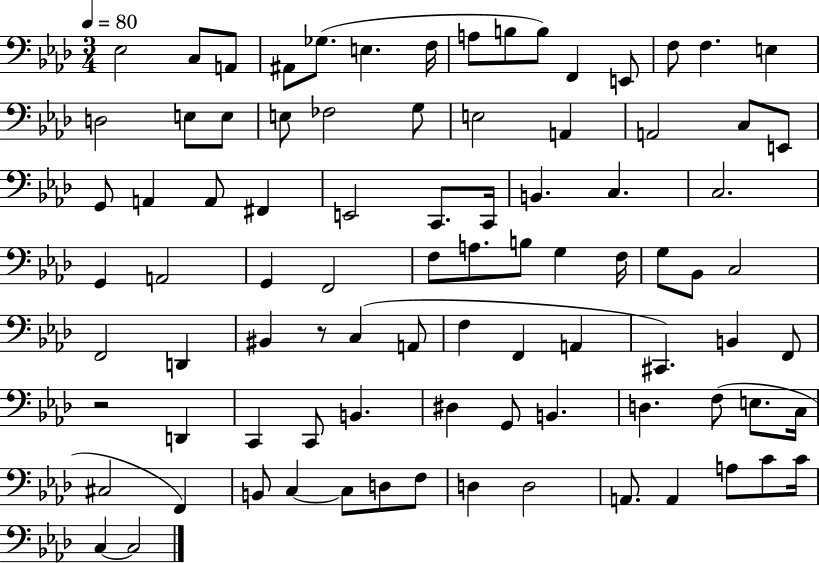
{
  \clef bass
  \numericTimeSignature
  \time 3/4
  \key aes \major
  \tempo 4 = 80
  ees2 c8 a,8 | ais,8 ges8.( e4. f16 | a8 b8 b8) f,4 e,8 | f8 f4. e4 | \break d2 e8 e8 | e8 fes2 g8 | e2 a,4 | a,2 c8 e,8 | \break g,8 a,4 a,8 fis,4 | e,2 c,8. c,16 | b,4. c4. | c2. | \break g,4 a,2 | g,4 f,2 | f8 a8. b8 g4 f16 | g8 bes,8 c2 | \break f,2 d,4 | bis,4 r8 c4( a,8 | f4 f,4 a,4 | cis,4.) b,4 f,8 | \break r2 d,4 | c,4 c,8 b,4. | dis4 g,8 b,4. | d4. f8( e8. c16 | \break cis2 f,4) | b,8 c4~ c8 d8 f8 | d4 d2 | a,8. a,4 a8 c'8 c'16 | \break c4~ c2 | \bar "|."
}